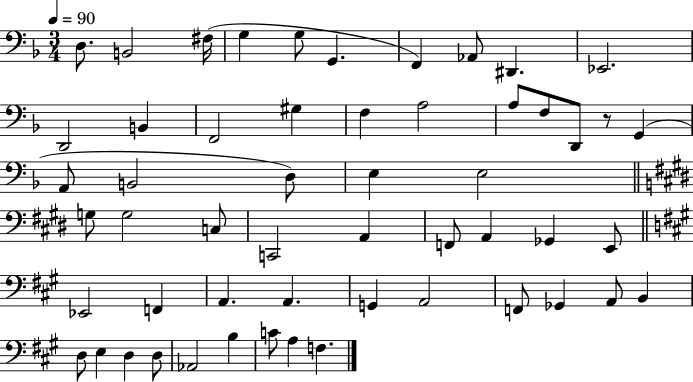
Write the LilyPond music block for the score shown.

{
  \clef bass
  \numericTimeSignature
  \time 3/4
  \key f \major
  \tempo 4 = 90
  d8. b,2 fis16( | g4 g8 g,4. | f,4) aes,8 dis,4. | ees,2. | \break d,2 b,4 | f,2 gis4 | f4 a2 | a8 f8 d,8 r8 g,4( | \break a,8 b,2 d8) | e4 e2 | \bar "||" \break \key e \major g8 g2 c8 | c,2 a,4 | f,8 a,4 ges,4 e,8 | \bar "||" \break \key a \major ees,2 f,4 | a,4. a,4. | g,4 a,2 | f,8 ges,4 a,8 b,4 | \break d8 e4 d4 d8 | aes,2 b4 | c'8 a4 f4. | \bar "|."
}